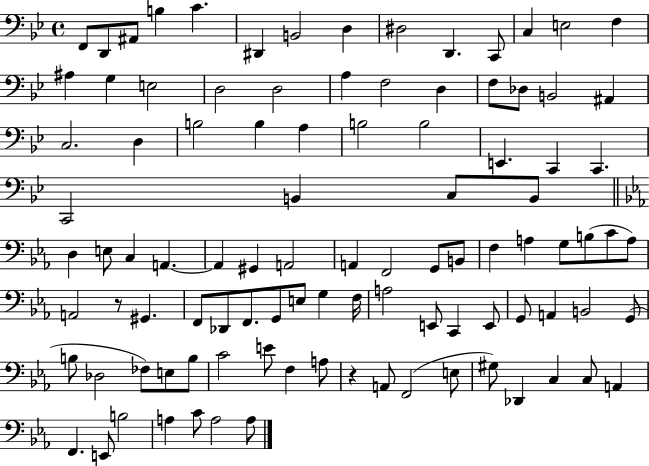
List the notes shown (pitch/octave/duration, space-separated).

F2/e D2/e A#2/e B3/q C4/q. D#2/q B2/h D3/q D#3/h D2/q. C2/e C3/q E3/h F3/q A#3/q G3/q E3/h D3/h D3/h A3/q F3/h D3/q F3/e Db3/e B2/h A#2/q C3/h. D3/q B3/h B3/q A3/q B3/h B3/h E2/q. C2/q C2/q. C2/h B2/q C3/e B2/e D3/q E3/e C3/q A2/q. A2/q G#2/q A2/h A2/q F2/h G2/e B2/e F3/q A3/q G3/e B3/e C4/e A3/e A2/h R/e G#2/q. F2/e Db2/e F2/e. G2/e E3/e G3/q F3/s A3/h E2/e C2/q E2/e G2/e A2/q B2/h G2/e B3/e Db3/h Fb3/e E3/e B3/e C4/h E4/e F3/q A3/e R/q A2/e F2/h E3/e G#3/e Db2/q C3/q C3/e A2/q F2/q. E2/e B3/h A3/q C4/e A3/h A3/e